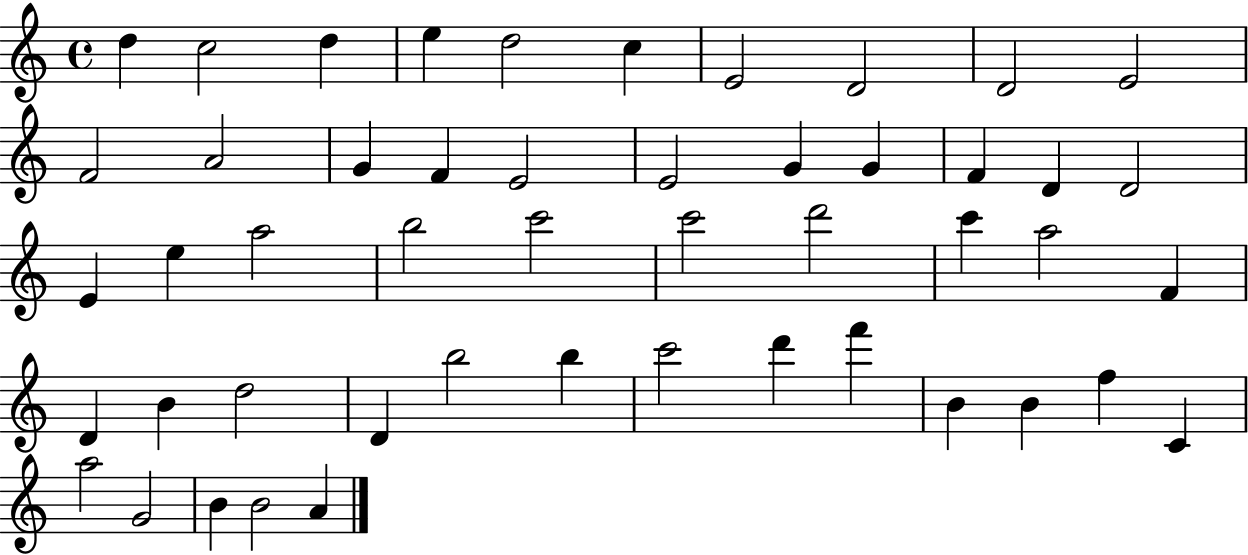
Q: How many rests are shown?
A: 0